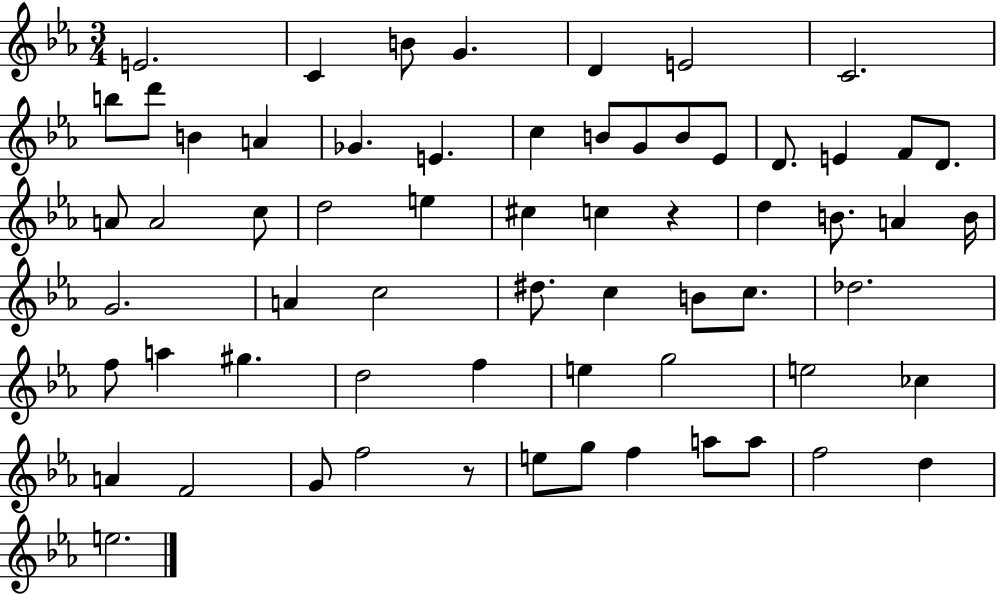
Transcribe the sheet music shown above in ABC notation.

X:1
T:
M:3/4
L:1/8
K:Eb
=E6 | C2 =B G3 | D2 =E4 | C6 |
=b d' =B2 =A2 | _G3 =E3 | c2 =B G =B E | D3/2 =E2 F D3/2 |
=A =A4 c | d4 =e2 | ^c2 =c2 z2 | d2 =B3/2 =A2 =B/2 |
G6 | =A2 c4 | ^d3/2 c2 =B c3/2 | _d6 |
f =a2 ^g3 | d4 f2 | =e2 g4 | =e4 _c2 |
=A2 F4 | G f4 z | =e g f2 =a =a | f4 d2 |
=e6 |]